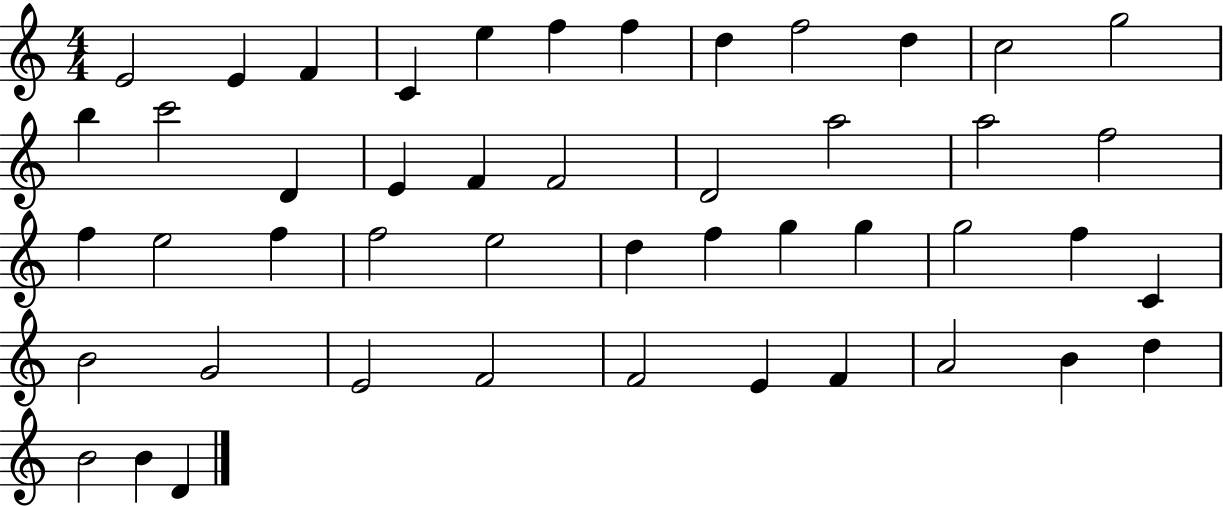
E4/h E4/q F4/q C4/q E5/q F5/q F5/q D5/q F5/h D5/q C5/h G5/h B5/q C6/h D4/q E4/q F4/q F4/h D4/h A5/h A5/h F5/h F5/q E5/h F5/q F5/h E5/h D5/q F5/q G5/q G5/q G5/h F5/q C4/q B4/h G4/h E4/h F4/h F4/h E4/q F4/q A4/h B4/q D5/q B4/h B4/q D4/q